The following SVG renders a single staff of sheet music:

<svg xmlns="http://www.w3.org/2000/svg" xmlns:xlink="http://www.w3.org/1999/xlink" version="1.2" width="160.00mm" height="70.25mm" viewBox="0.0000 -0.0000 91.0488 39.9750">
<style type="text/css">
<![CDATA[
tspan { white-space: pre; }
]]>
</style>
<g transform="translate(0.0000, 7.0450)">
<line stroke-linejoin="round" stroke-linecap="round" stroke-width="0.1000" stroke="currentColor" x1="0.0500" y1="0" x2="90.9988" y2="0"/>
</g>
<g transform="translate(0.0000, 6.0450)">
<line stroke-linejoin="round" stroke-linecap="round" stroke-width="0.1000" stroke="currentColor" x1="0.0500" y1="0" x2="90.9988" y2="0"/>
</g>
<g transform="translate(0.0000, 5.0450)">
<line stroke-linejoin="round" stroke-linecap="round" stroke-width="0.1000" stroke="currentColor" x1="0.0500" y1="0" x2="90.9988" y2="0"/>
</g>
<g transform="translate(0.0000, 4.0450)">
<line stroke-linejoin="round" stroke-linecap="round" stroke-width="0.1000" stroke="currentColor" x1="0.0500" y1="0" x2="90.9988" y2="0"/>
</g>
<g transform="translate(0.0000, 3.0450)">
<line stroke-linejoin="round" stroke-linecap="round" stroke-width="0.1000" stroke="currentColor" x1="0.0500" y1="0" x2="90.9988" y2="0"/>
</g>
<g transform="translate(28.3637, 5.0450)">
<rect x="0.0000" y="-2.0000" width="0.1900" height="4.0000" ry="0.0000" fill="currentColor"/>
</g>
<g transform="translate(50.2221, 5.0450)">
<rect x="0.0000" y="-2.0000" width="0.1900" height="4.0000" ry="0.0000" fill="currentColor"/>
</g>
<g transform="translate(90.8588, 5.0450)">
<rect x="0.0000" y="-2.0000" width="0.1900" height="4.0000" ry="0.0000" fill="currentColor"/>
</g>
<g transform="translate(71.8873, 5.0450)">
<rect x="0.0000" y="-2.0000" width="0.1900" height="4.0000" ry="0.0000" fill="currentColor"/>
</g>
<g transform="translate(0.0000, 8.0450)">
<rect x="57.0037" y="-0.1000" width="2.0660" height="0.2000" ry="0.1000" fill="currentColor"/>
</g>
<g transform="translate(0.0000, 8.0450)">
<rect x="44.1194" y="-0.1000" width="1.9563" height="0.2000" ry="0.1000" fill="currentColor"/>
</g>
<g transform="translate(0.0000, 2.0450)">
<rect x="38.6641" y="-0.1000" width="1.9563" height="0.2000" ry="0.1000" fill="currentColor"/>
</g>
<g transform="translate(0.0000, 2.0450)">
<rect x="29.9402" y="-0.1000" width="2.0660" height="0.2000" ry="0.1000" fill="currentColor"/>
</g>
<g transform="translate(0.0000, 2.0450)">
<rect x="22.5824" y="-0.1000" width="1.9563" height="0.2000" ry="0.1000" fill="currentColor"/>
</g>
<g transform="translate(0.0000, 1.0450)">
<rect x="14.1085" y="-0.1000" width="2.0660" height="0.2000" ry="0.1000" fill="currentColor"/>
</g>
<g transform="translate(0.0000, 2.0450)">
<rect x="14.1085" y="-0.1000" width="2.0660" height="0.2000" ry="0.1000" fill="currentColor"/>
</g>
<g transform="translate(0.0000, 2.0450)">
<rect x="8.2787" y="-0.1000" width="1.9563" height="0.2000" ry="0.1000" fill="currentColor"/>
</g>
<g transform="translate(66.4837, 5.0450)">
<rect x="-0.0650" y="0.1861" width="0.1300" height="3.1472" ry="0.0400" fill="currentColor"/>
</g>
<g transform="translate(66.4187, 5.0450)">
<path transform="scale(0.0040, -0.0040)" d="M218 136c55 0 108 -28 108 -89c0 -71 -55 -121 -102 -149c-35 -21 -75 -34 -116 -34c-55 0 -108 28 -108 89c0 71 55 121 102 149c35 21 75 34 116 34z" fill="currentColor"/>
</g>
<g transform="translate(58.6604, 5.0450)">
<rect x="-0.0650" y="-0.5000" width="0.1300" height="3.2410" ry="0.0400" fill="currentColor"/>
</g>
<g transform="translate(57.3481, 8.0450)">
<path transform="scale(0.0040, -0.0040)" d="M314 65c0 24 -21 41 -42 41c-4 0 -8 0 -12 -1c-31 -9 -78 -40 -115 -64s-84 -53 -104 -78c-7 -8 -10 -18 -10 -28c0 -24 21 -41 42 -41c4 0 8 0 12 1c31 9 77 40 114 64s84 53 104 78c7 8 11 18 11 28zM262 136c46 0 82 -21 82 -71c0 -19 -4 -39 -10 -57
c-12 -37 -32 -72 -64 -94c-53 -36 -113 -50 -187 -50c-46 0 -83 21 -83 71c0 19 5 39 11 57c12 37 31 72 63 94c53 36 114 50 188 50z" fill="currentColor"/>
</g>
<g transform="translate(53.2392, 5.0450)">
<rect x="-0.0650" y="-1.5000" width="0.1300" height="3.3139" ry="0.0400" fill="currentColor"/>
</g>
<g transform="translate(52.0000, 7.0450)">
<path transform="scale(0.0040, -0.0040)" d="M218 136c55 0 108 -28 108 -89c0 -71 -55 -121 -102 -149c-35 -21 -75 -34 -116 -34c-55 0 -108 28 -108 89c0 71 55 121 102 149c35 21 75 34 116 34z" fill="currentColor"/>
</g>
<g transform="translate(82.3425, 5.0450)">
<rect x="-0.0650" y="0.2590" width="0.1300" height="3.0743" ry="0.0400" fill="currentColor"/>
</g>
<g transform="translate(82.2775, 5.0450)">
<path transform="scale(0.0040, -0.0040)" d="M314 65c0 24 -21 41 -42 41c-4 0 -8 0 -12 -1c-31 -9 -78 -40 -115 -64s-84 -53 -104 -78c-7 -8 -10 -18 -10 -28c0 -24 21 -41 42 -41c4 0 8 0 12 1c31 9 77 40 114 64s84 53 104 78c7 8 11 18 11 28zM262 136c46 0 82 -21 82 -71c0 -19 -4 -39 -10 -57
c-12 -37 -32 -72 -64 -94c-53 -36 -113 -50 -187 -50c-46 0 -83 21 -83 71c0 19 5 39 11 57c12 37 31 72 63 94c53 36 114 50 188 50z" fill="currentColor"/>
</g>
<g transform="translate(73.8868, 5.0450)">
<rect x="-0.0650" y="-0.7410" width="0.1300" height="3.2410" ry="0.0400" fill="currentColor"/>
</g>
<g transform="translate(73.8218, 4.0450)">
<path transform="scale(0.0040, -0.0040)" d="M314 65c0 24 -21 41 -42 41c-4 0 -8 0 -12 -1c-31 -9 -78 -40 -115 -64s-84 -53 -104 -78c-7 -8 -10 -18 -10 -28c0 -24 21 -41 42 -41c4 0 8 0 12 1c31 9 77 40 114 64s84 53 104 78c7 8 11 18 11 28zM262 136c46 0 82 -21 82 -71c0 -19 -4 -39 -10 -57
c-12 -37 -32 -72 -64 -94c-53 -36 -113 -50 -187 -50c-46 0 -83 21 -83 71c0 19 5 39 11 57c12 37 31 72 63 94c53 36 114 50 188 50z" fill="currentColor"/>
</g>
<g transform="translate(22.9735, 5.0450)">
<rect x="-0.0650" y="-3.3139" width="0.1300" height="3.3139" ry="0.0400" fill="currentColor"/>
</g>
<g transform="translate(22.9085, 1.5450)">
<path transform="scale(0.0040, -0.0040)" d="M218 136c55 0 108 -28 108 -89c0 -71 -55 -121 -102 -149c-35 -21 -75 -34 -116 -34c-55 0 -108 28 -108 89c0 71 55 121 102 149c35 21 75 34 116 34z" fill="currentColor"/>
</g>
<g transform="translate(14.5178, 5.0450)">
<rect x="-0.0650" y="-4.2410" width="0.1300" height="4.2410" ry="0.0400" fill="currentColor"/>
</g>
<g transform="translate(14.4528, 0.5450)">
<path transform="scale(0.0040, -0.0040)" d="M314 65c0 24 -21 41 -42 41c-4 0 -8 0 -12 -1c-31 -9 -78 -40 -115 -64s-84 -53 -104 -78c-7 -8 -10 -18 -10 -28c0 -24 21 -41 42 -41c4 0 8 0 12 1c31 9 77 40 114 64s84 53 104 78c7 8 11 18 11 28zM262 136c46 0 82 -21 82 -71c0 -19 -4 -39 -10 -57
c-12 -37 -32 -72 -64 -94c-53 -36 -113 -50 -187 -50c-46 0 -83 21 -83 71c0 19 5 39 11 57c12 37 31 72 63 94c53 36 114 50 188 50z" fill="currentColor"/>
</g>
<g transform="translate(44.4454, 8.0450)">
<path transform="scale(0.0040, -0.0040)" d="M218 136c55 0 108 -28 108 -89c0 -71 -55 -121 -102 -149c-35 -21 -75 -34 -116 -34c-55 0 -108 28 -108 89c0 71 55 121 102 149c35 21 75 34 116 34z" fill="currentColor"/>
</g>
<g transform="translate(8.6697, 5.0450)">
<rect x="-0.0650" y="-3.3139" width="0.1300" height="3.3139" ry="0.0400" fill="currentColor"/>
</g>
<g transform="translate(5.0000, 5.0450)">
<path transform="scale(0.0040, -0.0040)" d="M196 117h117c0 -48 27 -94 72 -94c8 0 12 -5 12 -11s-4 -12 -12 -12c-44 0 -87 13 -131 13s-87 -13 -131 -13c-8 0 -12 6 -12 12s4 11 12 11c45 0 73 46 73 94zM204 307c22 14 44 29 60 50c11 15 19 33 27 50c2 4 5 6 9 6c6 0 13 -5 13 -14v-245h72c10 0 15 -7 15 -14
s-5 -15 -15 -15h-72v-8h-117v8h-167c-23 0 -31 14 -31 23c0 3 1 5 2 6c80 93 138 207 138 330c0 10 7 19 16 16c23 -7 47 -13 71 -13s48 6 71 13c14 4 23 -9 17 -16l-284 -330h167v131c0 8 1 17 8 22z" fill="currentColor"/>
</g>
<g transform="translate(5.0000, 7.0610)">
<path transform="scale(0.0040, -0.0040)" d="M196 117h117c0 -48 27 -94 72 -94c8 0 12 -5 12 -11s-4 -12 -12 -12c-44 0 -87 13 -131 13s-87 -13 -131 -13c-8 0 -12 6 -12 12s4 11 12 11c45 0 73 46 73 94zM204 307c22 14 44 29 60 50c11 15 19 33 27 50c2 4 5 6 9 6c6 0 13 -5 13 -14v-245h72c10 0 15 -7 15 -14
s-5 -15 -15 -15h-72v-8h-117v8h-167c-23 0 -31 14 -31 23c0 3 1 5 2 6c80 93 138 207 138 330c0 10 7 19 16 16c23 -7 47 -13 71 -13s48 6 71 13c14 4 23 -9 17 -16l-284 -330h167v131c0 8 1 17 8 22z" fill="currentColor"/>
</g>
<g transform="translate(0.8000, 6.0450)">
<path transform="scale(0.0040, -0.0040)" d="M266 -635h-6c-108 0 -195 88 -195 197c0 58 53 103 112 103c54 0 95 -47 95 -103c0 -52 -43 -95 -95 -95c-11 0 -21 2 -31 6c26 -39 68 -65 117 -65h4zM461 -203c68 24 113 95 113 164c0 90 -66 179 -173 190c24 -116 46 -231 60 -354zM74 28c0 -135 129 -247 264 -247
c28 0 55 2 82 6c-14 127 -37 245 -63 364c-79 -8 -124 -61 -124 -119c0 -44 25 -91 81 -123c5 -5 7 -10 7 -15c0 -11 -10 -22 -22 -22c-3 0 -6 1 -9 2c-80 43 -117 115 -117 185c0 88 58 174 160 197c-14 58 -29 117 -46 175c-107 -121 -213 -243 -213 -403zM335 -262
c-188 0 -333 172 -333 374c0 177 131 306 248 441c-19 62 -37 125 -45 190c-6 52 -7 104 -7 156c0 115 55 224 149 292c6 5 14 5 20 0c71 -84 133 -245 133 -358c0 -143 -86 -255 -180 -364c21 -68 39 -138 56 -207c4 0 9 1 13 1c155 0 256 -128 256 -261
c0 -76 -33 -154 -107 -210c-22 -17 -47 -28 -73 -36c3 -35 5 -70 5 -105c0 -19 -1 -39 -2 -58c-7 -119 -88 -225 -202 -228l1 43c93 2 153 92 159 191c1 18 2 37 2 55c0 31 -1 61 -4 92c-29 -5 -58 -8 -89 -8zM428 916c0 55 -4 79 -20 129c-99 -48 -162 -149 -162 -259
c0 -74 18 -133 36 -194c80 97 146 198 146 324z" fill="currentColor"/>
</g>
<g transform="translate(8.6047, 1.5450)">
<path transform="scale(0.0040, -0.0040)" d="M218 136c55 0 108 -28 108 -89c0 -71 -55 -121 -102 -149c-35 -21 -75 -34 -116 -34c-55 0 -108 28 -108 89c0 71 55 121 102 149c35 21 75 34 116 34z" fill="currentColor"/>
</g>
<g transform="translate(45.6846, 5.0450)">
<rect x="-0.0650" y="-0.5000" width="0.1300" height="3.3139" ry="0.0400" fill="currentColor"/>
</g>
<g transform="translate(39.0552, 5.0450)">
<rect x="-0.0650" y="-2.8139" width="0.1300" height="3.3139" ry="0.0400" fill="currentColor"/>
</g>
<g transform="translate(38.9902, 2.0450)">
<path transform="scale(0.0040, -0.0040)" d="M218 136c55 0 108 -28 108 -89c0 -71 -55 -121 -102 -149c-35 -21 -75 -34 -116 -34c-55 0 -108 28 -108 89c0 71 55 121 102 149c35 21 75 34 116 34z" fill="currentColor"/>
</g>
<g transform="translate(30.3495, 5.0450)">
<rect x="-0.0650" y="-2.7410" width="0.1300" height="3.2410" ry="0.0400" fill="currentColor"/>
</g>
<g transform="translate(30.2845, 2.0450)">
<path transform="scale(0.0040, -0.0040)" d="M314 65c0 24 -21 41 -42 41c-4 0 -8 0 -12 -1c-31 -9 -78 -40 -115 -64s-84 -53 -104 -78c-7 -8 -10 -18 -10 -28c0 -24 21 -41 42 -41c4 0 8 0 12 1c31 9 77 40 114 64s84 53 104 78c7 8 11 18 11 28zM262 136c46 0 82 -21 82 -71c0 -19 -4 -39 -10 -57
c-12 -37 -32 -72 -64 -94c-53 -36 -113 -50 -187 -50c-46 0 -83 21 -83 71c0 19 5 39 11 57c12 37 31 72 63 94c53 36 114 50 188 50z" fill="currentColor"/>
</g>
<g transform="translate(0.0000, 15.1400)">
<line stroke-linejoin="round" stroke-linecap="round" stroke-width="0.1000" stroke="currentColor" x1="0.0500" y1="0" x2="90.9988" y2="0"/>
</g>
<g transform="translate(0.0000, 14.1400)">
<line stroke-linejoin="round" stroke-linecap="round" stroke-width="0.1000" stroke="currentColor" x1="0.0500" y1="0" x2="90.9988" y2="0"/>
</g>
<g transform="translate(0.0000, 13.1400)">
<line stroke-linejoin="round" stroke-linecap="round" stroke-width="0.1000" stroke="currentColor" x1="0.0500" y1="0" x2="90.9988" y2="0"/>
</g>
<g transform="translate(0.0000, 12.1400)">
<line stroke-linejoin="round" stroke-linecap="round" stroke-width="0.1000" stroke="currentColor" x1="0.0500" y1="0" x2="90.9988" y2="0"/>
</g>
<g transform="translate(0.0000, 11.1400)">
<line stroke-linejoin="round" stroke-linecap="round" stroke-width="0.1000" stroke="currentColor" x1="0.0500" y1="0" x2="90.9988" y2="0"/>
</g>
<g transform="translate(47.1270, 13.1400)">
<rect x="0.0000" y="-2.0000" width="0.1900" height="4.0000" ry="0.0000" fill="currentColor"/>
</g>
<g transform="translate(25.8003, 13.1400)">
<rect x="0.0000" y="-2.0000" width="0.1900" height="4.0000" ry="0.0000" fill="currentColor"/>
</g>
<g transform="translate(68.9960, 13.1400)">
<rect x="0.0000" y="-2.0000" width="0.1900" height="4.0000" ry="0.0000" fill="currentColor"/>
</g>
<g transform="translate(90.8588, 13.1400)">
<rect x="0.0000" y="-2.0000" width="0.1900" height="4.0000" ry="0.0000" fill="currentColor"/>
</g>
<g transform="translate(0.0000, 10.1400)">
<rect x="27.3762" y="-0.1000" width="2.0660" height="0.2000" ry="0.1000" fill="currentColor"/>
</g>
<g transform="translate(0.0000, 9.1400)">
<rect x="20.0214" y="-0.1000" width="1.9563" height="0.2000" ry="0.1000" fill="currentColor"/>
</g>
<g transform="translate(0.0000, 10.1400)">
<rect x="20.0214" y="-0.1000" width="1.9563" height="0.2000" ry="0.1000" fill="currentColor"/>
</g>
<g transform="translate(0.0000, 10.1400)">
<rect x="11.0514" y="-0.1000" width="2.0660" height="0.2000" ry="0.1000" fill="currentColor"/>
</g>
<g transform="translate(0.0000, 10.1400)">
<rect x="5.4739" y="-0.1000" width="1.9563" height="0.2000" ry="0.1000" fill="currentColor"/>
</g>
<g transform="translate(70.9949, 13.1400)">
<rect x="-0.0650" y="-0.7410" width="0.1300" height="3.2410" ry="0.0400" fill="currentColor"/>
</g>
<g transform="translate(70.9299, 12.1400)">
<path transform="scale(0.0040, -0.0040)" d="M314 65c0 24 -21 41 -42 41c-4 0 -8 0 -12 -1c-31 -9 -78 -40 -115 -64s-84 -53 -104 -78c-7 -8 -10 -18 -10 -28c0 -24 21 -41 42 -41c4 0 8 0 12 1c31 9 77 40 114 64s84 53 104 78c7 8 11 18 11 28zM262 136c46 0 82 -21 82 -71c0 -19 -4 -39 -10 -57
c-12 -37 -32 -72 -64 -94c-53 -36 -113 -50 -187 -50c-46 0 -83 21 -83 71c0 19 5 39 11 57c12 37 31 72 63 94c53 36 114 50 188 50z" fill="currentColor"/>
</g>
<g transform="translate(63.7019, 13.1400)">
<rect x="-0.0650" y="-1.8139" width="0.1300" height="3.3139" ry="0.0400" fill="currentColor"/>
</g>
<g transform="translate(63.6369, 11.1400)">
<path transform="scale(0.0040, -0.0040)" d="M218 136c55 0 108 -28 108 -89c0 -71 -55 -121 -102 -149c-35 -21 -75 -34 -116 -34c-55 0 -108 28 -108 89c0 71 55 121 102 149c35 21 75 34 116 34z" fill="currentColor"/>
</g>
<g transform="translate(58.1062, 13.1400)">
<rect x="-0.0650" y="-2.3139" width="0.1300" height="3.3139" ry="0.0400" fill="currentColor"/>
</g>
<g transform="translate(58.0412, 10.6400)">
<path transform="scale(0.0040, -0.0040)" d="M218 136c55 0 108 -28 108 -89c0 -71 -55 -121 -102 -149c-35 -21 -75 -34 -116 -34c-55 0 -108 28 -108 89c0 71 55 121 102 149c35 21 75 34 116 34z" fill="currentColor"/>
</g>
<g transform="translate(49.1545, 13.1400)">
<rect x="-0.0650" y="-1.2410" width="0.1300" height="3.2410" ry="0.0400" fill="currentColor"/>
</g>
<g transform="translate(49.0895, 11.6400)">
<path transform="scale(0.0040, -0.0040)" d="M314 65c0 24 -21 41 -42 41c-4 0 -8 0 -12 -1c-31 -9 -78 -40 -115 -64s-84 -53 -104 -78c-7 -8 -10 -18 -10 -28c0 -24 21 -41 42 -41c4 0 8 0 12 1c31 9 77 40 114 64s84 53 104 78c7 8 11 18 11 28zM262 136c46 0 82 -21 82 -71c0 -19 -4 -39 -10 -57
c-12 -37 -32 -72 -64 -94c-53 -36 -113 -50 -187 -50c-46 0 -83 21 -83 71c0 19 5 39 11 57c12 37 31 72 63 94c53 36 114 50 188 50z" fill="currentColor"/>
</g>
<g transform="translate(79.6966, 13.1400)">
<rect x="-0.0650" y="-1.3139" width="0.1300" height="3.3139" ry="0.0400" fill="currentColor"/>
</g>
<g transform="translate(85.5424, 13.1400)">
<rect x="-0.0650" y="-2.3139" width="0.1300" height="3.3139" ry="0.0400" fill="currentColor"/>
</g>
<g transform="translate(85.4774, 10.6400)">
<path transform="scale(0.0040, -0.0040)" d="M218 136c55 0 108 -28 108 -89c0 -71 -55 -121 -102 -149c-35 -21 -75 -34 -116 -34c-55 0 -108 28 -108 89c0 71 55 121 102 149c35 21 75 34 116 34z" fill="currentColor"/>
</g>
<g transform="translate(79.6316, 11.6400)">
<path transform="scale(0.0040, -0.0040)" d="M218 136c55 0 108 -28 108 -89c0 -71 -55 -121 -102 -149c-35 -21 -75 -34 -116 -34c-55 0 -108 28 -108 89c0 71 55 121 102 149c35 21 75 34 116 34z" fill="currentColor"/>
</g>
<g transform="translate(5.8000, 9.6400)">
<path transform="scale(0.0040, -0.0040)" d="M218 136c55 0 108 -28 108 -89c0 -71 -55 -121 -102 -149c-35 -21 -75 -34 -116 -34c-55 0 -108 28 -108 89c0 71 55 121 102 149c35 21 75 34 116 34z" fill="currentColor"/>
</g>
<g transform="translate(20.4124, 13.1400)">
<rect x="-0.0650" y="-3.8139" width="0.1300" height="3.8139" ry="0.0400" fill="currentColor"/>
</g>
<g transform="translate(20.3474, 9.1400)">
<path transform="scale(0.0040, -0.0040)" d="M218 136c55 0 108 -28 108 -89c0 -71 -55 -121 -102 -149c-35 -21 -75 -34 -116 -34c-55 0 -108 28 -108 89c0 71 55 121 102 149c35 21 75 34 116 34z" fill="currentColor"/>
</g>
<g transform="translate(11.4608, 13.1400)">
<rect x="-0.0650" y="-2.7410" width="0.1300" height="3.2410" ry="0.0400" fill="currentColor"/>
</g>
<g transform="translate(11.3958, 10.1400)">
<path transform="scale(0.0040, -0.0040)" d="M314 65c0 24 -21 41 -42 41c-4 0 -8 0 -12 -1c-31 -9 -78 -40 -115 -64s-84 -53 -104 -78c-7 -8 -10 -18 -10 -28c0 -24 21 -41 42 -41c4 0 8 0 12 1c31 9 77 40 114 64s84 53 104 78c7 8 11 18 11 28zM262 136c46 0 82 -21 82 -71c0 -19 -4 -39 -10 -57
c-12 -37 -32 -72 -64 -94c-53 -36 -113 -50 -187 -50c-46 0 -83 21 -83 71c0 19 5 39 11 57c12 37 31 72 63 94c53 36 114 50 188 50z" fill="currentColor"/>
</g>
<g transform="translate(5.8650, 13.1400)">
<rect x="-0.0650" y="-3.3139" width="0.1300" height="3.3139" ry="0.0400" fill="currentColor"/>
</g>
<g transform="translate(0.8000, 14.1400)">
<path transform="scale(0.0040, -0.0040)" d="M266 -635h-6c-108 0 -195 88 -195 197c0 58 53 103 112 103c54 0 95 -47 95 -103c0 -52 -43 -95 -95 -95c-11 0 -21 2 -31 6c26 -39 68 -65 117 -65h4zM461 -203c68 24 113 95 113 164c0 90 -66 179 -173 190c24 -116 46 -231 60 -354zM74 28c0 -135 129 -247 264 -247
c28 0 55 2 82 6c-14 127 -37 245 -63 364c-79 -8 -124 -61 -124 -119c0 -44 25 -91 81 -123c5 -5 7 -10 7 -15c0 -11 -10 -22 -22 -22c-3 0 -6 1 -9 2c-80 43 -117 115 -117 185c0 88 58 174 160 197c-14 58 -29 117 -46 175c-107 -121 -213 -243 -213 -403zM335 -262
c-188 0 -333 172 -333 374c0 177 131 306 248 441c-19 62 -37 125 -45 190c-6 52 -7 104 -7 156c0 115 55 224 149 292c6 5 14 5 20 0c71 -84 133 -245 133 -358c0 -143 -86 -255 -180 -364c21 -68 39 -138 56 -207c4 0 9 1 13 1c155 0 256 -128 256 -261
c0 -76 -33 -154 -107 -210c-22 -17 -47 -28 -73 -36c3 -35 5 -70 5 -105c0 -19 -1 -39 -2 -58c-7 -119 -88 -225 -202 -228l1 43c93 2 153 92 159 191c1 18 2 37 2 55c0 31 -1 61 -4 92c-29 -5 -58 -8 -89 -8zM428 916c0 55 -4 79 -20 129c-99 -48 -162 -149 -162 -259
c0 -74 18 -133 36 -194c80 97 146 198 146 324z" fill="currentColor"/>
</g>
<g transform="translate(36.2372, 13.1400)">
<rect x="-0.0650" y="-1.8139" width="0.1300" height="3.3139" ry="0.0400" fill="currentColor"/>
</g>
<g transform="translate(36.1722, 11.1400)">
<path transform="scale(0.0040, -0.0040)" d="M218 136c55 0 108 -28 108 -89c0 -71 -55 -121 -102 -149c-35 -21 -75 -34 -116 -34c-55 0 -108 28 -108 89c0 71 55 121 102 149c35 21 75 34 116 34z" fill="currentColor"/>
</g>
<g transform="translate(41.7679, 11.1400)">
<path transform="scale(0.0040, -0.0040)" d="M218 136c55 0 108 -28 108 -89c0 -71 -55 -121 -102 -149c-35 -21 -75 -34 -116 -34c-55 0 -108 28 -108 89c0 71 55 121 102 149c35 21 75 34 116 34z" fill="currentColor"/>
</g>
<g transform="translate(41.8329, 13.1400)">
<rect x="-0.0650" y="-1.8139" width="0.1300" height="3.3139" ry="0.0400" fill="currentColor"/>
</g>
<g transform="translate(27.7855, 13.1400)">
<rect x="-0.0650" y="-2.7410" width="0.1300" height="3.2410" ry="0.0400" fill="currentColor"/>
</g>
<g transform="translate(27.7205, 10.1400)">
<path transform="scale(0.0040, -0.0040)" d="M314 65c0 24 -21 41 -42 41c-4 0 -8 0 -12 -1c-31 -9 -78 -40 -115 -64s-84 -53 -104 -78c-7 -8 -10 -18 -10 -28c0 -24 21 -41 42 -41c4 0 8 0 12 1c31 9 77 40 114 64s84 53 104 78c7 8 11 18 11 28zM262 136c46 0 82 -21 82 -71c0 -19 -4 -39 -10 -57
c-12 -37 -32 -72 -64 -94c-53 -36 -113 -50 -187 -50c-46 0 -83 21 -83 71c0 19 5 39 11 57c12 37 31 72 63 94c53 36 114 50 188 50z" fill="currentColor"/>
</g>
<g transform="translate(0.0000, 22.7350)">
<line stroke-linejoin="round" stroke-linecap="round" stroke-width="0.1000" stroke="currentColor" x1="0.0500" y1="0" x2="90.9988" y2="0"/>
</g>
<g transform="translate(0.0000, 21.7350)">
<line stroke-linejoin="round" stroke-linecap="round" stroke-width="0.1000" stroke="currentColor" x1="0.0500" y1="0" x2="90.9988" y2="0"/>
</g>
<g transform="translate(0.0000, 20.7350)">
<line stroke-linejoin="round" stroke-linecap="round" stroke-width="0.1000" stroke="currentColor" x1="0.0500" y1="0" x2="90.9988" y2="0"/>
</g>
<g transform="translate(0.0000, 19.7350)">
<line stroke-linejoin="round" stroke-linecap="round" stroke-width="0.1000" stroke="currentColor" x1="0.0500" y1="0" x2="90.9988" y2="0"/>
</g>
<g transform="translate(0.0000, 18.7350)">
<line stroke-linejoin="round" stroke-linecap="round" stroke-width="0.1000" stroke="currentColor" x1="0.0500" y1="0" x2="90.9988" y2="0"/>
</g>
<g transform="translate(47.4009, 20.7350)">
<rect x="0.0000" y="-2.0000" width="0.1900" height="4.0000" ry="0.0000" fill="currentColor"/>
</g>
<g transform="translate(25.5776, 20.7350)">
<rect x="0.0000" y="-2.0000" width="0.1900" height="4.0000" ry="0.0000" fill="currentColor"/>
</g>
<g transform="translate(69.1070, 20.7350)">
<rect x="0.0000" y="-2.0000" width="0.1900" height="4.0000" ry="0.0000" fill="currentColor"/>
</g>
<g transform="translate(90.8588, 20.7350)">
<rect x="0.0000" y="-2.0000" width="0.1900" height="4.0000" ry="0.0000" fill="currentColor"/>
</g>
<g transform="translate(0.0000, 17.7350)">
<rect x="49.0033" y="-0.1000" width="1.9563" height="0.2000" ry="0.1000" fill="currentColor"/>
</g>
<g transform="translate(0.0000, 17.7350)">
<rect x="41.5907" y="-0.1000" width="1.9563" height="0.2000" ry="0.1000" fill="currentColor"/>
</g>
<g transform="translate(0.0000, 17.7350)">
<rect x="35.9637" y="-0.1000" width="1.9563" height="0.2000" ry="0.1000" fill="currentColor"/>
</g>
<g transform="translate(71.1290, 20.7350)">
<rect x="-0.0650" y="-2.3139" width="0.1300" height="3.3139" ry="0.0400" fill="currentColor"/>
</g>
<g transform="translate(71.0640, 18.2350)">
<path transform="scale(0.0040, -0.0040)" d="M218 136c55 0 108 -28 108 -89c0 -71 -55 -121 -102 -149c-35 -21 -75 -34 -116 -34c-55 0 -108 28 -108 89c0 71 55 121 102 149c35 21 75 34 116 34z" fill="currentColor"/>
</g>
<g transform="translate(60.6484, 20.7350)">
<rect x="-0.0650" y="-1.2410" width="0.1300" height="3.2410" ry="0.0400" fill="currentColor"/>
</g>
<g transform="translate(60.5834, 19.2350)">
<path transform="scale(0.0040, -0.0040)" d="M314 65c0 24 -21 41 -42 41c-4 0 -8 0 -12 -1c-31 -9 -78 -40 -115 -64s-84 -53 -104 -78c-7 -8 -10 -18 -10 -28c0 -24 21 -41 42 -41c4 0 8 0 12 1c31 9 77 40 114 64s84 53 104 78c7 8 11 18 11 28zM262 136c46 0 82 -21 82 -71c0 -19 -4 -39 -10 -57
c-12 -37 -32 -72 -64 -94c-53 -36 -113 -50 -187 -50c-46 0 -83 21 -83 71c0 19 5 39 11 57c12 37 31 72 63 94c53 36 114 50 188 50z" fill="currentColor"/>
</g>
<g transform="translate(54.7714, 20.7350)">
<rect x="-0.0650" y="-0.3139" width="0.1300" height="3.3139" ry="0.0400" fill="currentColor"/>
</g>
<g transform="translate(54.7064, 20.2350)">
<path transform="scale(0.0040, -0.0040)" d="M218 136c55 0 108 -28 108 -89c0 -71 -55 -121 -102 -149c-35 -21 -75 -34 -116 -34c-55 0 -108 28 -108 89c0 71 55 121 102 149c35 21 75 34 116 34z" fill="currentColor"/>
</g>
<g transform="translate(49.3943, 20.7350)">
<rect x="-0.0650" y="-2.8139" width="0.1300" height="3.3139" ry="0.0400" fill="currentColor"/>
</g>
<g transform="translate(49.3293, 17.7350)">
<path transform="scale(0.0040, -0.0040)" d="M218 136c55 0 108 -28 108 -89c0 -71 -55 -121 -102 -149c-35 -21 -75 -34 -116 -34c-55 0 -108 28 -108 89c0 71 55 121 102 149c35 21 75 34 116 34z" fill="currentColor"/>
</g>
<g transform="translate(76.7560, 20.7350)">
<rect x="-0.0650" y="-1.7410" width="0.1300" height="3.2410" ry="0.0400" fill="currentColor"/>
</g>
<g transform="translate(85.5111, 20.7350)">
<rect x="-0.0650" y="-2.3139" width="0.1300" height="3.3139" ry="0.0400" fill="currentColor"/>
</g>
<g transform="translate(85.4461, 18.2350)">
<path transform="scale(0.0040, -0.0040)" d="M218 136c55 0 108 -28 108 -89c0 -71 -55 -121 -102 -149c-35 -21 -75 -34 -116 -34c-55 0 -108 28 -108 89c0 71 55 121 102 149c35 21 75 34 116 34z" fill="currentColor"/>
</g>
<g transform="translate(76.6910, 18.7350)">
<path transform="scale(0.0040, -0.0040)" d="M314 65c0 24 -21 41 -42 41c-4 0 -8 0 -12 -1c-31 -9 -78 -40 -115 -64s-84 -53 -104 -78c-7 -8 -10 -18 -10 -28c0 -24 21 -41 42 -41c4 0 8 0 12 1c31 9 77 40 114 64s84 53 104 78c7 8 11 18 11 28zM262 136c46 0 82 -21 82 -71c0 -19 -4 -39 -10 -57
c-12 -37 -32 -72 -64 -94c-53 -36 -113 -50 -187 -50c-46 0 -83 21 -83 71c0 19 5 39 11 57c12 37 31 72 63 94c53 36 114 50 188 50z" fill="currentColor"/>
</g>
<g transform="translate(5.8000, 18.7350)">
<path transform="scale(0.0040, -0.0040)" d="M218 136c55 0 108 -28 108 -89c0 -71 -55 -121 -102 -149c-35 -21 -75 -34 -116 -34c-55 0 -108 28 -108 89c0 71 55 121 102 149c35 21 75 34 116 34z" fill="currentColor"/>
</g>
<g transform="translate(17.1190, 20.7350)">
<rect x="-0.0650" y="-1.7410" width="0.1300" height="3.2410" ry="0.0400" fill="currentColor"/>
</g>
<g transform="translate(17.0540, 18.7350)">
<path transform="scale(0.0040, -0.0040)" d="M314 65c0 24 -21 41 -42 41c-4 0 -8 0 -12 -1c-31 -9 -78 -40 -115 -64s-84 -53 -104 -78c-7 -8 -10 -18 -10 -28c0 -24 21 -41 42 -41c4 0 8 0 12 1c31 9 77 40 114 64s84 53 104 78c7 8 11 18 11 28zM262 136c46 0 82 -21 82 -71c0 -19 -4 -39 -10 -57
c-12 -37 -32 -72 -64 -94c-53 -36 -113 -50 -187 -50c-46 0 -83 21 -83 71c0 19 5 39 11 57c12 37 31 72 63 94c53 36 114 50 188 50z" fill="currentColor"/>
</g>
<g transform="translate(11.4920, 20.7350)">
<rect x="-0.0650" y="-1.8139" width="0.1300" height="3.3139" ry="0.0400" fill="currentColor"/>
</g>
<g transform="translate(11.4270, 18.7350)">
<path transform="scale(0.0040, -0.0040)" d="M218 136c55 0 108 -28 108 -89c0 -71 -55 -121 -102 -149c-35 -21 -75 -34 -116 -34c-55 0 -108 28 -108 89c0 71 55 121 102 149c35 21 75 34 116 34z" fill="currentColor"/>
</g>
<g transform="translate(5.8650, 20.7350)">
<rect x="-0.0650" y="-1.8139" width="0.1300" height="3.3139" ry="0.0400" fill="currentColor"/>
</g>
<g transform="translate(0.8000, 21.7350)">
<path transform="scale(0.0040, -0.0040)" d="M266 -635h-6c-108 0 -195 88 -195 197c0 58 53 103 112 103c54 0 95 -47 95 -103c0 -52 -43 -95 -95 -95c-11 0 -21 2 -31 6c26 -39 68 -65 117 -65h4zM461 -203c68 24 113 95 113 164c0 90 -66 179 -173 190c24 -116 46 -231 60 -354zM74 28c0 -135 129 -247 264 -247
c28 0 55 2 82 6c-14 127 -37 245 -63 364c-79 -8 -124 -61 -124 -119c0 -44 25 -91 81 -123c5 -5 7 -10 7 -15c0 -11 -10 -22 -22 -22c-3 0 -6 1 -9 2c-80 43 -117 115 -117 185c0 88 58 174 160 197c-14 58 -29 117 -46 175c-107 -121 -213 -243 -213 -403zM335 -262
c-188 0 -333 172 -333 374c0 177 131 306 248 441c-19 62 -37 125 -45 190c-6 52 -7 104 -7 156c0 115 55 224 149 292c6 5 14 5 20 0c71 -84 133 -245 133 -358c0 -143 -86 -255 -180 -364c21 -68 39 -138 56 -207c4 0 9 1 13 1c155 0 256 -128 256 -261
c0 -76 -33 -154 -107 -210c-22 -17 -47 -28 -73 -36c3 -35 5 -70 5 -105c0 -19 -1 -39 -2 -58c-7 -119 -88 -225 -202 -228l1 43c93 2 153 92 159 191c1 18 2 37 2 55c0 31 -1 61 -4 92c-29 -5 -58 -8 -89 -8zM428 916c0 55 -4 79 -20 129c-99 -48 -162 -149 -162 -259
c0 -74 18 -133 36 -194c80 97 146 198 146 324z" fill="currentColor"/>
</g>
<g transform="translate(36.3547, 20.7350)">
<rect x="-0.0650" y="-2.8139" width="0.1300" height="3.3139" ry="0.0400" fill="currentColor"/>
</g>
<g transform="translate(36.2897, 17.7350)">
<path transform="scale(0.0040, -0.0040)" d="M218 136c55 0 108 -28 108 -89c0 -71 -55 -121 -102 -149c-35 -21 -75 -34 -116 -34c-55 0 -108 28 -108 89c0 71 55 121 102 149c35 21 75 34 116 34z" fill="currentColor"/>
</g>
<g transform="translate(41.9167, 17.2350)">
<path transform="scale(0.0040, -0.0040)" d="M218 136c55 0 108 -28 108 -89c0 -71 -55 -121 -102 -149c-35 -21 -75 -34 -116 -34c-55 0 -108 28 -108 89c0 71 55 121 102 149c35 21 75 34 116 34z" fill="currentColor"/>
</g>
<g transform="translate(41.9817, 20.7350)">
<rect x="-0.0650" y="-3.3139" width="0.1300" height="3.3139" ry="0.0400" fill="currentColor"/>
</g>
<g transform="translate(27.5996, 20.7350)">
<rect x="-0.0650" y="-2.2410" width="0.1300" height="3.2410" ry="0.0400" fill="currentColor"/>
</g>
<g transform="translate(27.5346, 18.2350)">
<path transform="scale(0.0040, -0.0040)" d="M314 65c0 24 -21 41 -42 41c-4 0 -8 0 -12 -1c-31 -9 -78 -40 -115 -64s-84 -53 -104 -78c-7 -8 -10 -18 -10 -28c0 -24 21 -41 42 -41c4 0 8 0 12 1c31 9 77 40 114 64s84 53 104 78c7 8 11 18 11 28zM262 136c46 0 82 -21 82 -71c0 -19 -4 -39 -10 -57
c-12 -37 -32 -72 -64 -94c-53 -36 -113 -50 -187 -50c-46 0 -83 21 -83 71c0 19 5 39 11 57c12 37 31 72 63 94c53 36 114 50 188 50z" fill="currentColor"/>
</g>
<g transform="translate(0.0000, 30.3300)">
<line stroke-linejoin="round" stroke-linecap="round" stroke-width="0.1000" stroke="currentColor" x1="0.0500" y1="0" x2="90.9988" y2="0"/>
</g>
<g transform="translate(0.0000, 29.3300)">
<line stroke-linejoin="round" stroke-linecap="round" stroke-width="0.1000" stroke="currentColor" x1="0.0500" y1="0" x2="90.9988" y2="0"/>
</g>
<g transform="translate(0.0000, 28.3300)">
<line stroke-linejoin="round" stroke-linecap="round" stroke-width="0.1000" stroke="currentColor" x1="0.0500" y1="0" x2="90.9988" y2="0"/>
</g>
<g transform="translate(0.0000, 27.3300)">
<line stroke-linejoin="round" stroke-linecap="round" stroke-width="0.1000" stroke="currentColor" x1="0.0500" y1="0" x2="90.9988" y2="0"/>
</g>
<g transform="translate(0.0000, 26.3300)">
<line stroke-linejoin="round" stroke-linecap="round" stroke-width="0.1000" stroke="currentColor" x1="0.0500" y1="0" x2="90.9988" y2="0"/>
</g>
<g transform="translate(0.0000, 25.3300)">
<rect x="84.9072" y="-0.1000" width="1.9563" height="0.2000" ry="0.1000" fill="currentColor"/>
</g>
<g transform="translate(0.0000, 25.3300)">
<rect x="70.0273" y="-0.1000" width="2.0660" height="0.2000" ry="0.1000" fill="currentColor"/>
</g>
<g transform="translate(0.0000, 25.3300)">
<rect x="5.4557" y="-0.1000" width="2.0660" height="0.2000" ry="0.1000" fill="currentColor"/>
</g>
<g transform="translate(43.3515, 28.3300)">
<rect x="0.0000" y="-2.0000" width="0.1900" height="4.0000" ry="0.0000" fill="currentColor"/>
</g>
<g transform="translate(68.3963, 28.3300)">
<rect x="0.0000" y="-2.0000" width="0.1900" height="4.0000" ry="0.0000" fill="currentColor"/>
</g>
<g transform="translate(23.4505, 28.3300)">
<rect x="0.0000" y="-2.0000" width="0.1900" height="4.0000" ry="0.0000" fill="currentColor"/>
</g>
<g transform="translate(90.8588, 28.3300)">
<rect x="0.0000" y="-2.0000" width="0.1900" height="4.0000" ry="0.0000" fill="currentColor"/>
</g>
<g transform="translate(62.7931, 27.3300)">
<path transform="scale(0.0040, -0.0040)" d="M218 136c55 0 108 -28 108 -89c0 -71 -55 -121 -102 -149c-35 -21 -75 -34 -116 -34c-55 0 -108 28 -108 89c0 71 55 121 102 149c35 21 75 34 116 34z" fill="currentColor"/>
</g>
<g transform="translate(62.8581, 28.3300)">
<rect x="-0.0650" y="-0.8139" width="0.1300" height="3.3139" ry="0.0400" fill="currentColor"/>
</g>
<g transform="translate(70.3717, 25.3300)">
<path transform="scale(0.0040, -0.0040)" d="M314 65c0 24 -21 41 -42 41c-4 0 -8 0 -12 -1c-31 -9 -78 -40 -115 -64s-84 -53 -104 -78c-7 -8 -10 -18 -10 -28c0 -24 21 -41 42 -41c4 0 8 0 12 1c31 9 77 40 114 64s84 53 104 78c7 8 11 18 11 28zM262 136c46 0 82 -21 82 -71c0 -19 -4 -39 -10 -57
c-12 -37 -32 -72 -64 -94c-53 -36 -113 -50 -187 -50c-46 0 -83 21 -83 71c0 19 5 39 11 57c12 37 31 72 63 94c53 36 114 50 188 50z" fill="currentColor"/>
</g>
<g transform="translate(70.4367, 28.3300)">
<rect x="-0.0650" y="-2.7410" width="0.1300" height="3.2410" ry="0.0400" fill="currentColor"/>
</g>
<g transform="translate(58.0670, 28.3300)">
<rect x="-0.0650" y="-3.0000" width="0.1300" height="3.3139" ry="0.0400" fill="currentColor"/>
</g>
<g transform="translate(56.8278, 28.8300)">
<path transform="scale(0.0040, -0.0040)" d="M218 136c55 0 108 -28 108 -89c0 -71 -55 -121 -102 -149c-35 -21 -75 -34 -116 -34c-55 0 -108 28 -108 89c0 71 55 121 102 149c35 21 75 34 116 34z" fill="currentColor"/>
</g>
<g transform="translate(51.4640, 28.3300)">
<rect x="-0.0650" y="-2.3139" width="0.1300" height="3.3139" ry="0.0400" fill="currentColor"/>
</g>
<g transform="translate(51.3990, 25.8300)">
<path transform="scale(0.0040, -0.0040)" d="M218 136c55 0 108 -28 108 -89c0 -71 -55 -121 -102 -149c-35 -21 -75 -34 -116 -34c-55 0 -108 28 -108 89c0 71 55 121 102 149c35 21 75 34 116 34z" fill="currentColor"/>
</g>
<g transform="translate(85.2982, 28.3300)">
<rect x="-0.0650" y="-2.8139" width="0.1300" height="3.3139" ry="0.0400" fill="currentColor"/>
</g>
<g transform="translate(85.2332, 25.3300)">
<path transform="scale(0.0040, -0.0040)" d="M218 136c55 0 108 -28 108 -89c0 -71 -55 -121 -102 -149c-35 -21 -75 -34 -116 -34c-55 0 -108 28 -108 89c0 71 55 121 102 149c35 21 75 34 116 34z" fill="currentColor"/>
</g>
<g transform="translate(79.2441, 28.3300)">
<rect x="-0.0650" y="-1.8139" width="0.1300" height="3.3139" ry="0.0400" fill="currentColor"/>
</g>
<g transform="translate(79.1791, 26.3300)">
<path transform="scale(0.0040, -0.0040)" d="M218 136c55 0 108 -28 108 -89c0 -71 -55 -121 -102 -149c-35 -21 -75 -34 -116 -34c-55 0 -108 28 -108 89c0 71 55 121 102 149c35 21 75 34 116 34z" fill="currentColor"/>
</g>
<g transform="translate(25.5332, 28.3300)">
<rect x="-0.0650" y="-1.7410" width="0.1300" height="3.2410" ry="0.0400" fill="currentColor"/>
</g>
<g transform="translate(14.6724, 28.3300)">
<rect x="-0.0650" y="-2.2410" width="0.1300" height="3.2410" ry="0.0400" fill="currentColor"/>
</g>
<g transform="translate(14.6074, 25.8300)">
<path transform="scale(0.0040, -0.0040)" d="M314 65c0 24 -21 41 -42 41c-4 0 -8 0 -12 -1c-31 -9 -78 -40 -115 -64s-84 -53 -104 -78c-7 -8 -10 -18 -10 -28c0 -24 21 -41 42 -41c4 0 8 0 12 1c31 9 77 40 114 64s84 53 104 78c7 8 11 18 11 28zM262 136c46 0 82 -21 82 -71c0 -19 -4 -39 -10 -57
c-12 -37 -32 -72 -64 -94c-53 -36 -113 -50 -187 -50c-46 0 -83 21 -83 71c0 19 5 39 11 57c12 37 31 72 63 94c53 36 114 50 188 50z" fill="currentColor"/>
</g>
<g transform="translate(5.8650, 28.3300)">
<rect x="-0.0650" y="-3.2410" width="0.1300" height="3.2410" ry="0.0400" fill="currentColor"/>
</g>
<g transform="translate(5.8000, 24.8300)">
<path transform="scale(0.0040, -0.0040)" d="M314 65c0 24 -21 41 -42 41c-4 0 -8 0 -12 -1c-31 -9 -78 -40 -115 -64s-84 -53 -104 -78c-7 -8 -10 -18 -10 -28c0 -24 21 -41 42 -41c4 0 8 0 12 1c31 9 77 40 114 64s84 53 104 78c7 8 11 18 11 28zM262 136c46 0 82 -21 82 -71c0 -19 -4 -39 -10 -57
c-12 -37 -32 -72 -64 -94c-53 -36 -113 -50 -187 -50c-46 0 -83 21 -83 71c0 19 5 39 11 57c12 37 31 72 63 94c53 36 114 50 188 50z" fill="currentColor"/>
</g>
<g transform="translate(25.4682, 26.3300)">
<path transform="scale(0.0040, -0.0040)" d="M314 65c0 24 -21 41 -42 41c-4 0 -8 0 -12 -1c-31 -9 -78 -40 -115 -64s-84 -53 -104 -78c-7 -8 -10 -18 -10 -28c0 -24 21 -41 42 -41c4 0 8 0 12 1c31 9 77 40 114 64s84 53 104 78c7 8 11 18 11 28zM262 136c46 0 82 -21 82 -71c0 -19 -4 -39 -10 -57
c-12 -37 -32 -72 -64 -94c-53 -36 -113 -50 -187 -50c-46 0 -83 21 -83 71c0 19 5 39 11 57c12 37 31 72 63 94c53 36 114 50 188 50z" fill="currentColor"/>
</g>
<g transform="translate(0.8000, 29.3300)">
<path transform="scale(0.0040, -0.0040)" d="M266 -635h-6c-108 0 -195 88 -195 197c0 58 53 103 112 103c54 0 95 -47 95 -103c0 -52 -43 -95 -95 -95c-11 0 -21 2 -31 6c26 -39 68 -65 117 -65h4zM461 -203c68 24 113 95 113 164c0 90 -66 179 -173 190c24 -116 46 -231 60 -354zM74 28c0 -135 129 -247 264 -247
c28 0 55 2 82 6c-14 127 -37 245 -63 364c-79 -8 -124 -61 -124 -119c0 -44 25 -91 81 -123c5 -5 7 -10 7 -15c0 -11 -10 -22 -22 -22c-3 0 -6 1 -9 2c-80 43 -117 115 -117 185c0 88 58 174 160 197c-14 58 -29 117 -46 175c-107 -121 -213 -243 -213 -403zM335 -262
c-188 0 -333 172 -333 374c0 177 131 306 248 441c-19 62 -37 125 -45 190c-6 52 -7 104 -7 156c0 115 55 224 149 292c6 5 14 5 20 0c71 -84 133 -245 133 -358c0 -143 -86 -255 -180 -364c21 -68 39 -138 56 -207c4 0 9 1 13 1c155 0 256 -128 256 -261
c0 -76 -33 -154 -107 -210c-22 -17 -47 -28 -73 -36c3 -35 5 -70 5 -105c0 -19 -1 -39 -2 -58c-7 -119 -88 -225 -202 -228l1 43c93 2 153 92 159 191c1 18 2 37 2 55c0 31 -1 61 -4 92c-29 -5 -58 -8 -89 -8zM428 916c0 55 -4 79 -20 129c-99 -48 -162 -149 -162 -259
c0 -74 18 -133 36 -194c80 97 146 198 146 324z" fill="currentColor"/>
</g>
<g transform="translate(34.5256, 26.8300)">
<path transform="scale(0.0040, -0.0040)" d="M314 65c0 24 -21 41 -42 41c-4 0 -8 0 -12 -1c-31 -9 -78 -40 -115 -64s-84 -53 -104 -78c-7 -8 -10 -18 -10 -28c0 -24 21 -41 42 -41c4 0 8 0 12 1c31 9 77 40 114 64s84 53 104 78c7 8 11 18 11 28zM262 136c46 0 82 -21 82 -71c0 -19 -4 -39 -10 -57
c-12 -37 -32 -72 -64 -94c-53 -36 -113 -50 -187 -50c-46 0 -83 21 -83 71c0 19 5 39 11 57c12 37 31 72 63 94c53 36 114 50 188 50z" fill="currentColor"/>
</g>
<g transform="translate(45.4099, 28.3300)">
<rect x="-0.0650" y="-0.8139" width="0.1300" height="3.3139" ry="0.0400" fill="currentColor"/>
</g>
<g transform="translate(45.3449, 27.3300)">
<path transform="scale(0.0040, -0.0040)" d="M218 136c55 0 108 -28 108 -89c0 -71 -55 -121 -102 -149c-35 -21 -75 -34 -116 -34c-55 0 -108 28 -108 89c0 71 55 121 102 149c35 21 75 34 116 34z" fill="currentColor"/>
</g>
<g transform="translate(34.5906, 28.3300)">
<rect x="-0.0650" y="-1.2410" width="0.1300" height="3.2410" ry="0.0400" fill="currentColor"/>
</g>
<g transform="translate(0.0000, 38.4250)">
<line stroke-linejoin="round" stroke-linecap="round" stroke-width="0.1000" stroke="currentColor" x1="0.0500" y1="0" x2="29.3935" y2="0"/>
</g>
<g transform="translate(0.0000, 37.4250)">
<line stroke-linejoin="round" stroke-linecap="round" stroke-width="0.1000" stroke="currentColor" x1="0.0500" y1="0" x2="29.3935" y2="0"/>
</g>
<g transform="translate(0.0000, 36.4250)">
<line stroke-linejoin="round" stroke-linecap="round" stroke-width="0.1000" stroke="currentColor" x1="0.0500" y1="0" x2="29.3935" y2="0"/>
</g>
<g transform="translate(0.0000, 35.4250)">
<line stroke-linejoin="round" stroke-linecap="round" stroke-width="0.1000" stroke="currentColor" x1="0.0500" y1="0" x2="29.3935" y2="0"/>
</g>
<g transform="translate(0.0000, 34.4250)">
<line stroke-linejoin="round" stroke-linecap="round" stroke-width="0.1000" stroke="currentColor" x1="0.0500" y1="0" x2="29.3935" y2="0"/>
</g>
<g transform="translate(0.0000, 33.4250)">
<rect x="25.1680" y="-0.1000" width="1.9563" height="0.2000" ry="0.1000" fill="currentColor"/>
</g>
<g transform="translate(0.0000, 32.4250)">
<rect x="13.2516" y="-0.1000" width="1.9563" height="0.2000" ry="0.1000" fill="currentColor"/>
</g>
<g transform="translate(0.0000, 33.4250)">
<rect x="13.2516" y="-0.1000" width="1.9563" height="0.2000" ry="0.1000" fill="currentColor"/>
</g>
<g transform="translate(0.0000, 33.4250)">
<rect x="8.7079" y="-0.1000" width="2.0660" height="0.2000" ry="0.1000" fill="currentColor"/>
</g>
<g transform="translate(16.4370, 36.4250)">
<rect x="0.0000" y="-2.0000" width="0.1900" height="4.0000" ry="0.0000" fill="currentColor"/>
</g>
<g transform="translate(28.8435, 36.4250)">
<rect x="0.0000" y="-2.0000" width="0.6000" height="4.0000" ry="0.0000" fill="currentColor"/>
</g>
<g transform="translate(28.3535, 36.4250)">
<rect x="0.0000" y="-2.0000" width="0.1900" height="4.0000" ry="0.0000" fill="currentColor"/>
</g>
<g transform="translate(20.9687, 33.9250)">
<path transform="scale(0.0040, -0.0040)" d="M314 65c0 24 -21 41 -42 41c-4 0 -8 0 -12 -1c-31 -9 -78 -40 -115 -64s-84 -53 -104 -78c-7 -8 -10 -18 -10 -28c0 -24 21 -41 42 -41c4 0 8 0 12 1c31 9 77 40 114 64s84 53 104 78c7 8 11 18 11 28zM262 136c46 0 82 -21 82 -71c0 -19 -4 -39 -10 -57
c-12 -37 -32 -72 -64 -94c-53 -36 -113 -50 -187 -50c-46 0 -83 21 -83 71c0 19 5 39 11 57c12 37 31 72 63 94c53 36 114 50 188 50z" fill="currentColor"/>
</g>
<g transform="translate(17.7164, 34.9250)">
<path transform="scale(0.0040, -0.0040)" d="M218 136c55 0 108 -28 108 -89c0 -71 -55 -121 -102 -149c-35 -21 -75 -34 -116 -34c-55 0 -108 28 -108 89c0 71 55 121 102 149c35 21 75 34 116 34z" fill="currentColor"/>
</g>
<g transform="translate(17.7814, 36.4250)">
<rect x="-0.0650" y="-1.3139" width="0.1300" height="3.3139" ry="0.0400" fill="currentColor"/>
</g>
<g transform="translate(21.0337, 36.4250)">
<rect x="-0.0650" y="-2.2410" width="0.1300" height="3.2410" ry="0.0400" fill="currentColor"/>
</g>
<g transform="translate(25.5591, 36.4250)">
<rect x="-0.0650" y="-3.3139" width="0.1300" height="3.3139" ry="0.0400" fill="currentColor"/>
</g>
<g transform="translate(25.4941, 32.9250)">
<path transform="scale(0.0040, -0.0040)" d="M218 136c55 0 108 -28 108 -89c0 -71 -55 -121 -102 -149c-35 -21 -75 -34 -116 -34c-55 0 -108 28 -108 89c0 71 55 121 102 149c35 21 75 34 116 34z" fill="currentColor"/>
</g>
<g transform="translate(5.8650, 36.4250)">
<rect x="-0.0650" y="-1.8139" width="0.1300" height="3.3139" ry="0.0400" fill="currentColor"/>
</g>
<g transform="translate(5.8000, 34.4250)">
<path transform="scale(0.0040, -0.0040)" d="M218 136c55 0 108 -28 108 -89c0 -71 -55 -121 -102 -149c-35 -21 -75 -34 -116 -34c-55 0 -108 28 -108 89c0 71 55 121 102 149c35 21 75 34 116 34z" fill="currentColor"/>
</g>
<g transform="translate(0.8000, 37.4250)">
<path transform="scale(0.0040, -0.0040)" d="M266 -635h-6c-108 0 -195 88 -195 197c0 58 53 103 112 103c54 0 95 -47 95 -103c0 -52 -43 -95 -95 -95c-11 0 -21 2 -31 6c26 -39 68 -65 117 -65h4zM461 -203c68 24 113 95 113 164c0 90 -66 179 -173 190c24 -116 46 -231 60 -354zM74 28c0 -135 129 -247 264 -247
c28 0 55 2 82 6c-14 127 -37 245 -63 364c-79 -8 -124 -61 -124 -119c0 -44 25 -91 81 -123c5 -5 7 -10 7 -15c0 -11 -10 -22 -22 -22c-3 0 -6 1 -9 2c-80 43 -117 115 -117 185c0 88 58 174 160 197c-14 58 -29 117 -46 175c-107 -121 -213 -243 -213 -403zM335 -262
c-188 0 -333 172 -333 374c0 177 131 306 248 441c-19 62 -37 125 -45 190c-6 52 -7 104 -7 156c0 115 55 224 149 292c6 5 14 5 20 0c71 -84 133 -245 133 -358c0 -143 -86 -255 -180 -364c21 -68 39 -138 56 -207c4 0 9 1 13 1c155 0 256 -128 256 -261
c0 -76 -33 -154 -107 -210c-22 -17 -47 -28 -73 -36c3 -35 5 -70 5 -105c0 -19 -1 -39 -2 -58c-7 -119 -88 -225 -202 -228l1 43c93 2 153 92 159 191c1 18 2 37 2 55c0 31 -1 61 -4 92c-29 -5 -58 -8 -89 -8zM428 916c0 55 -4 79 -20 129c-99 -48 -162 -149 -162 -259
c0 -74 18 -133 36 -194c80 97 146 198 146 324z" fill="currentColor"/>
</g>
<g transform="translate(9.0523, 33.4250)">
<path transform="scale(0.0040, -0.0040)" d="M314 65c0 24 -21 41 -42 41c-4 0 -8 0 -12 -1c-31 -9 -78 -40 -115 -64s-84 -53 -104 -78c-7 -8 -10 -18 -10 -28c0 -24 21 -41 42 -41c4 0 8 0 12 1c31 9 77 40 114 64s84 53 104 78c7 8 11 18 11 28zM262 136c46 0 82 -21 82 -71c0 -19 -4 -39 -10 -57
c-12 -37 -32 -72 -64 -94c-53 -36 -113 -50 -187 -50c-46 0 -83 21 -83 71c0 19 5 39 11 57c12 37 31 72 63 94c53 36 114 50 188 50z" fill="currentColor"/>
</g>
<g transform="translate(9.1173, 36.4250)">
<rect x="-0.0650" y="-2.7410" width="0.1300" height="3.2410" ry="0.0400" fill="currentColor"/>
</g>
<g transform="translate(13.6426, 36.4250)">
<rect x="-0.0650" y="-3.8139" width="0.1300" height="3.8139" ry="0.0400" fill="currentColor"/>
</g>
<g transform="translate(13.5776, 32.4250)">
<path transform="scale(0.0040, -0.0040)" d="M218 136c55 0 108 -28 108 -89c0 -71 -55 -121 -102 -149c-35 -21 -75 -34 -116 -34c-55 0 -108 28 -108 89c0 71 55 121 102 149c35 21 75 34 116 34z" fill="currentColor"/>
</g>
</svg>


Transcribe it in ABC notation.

X:1
T:
M:4/4
L:1/8
K:C
b2 d'4 b2 | a4 a2 C2 | E2 C4 B2 | d4 B4 |
b2 a4 c'2 | a4 f2 f2 | e4 g2 f2 | d4 e2 g2 |
f2 f2 f4 | g4 a2 b2 | a2 c2 e4 | g2 f4 g2 |
b4 g4 | f4 e4 | d2 g2 A2 d2 | a4 f2 a2 |
f2 a4 c'2 | e2 g4 b2 |]